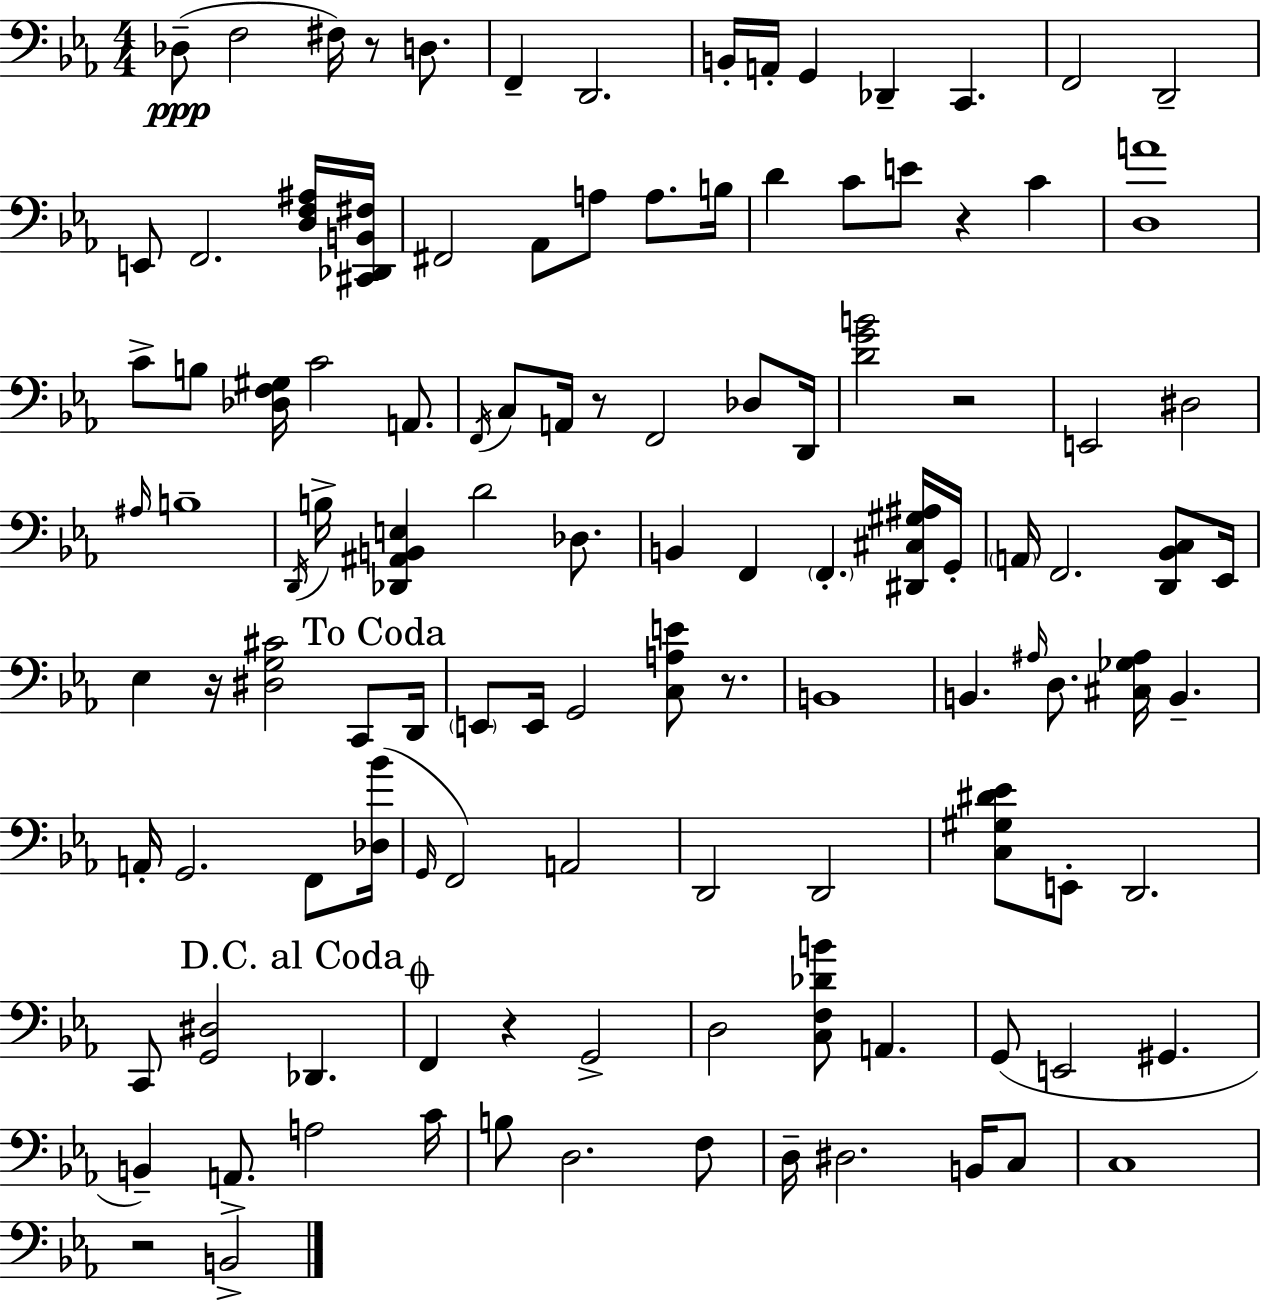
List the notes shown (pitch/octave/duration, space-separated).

Db3/e F3/h F#3/s R/e D3/e. F2/q D2/h. B2/s A2/s G2/q Db2/q C2/q. F2/h D2/h E2/e F2/h. [D3,F3,A#3]/s [C#2,Db2,B2,F#3]/s F#2/h Ab2/e A3/e A3/e. B3/s D4/q C4/e E4/e R/q C4/q [D3,A4]/w C4/e B3/e [Db3,F3,G#3]/s C4/h A2/e. {F2/s} C3/e A2/s R/e F2/h Db3/e D2/s [D4,G4,B4]/h R/h E2/h D#3/h {A#3/s} B3/w {D2/s} B3/s [Db2,A#2,B2,E3]/q D4/h Db3/e. B2/q F2/q F2/q. [D#2,C#3,G#3,A#3]/s G2/s A2/s F2/h. [D2,Bb2,C3]/e Eb2/s Eb3/q R/s [D#3,G3,C#4]/h C2/e D2/s E2/e E2/s G2/h [C3,A3,E4]/e R/e. B2/w B2/q. {A#3/s} D3/e. [C#3,Gb3,A#3]/s B2/q. A2/s G2/h. F2/e [Db3,Bb4]/s {G2/s} F2/h A2/h D2/h D2/h [C3,G#3,D#4,Eb4]/e E2/e D2/h. C2/e [G2,D#3]/h Db2/q. F2/q R/q G2/h D3/h [C3,F3,Db4,B4]/e A2/q. G2/e E2/h G#2/q. B2/q A2/e. A3/h C4/s B3/e D3/h. F3/e D3/s D#3/h. B2/s C3/e C3/w R/h B2/h